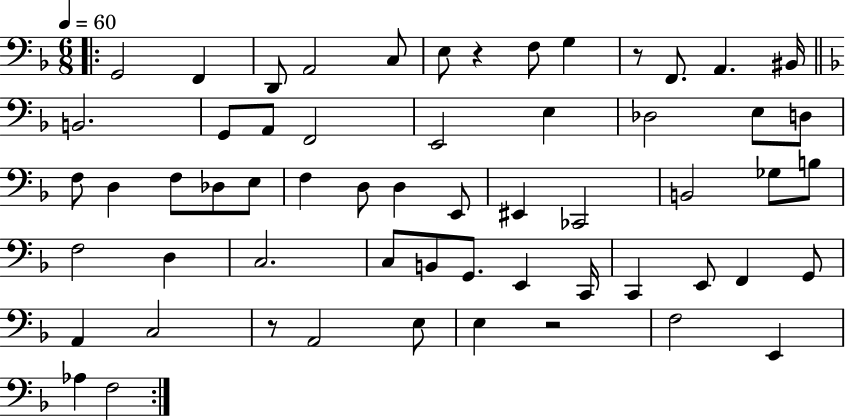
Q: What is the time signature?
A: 6/8